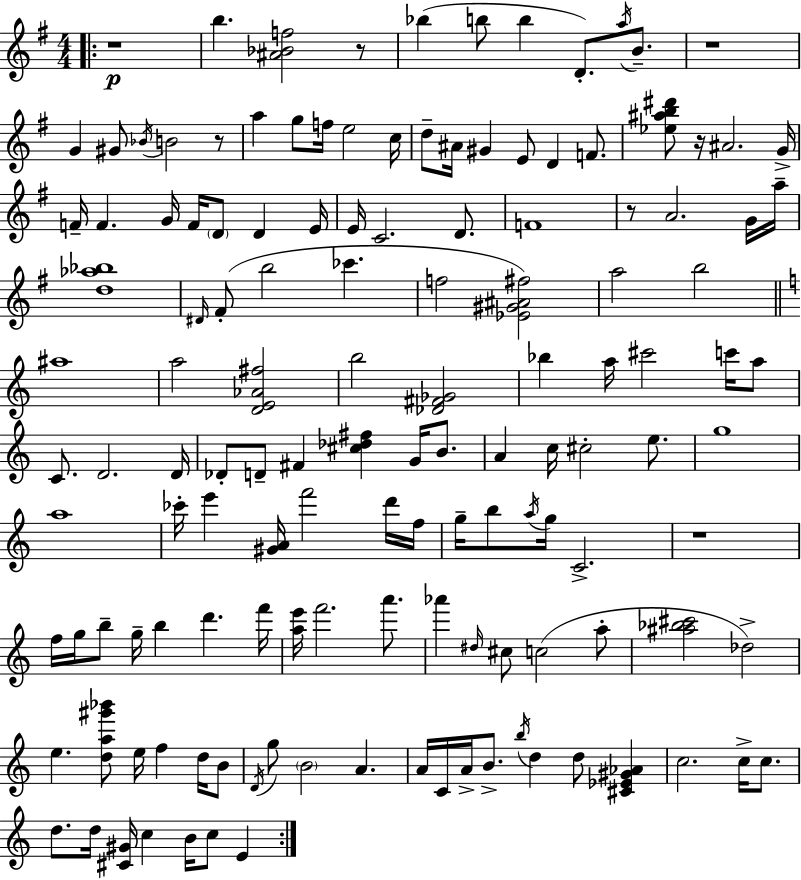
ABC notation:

X:1
T:
M:4/4
L:1/8
K:Em
|: !p!z8 | b3 [^A_B=f]4 z | (_b2 =b =b2 .D3/2) {/a/2} !tenuto!=B3/2 | z8 |
G2 ^G {/_B/2} =B4 z | a2 g =f/2 e4 c/2 | !tenuto!d ^A/2 ^G2 E D2 =F3/2 | [_e^ab^d'] z/2 ^A6 !accent!G/2 |
!tenuto!=F/2 =F3 G/2 =F/2 D D2 E/2 | E/2 C6 D3/2 | =F8 | z A6 G/2 !tenuto!a/2 |
[d_a_b]8 | {^D/2} (.F b4 _c'3 | =f4 [_E^G^A^f]4) | a4 b4 ||
K:Am
^a8 | a4 [DE_A^f]4 | b4 [_D^F_G]4 | _b2 a/2 ^c'4 =c'/2 a |
C3/2 D6 D/2 | ._D !tenuto!=D ^F2 [^c_d^f]2 G/2 B3/2 | A2 c/2 .^c4 e3/2 | g8 |
a8 | ._c'/2 e'2 [^GA]/2 f'4 d'/2 f/2 | !tenuto!g/2 b {/a/2} g/2 !accent!C6 | z8 |
f/2 g/2 !tenuto!b !tenuto!g/2 b2 d'3 f'/2 | [ae']/2 f'6 a'3/2 | _a'2 {^d/2} ^c (=c4 .=a | [^a_b^c']4 !accent!_d4) |
e3 [da^g'_b'] e/2 f2 d/2 =B | {/D/2} g B4 A3 | A/2 C/2 !accent!A/2 !accent!B3/2 {/b/2} d2 d [^C_E^G_A]2 | c6 !accent!c/2 c3/2 |
d3/2 d/2 [^C^G]/2 =c2 B/2 =c E2 :|